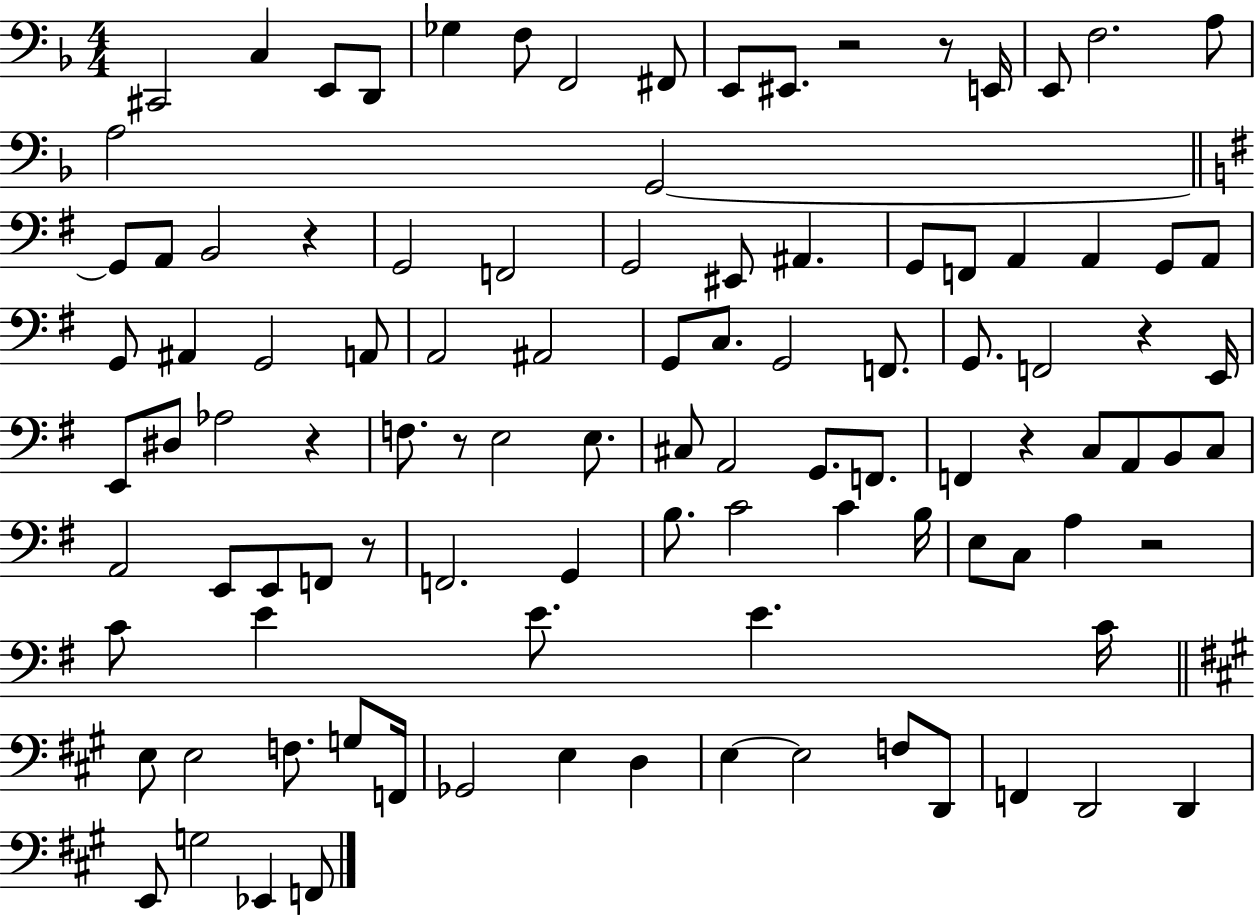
C#2/h C3/q E2/e D2/e Gb3/q F3/e F2/h F#2/e E2/e E#2/e. R/h R/e E2/s E2/e F3/h. A3/e A3/h G2/h G2/e A2/e B2/h R/q G2/h F2/h G2/h E#2/e A#2/q. G2/e F2/e A2/q A2/q G2/e A2/e G2/e A#2/q G2/h A2/e A2/h A#2/h G2/e C3/e. G2/h F2/e. G2/e. F2/h R/q E2/s E2/e D#3/e Ab3/h R/q F3/e. R/e E3/h E3/e. C#3/e A2/h G2/e. F2/e. F2/q R/q C3/e A2/e B2/e C3/e A2/h E2/e E2/e F2/e R/e F2/h. G2/q B3/e. C4/h C4/q B3/s E3/e C3/e A3/q R/h C4/e E4/q E4/e. E4/q. C4/s E3/e E3/h F3/e. G3/e F2/s Gb2/h E3/q D3/q E3/q E3/h F3/e D2/e F2/q D2/h D2/q E2/e G3/h Eb2/q F2/e